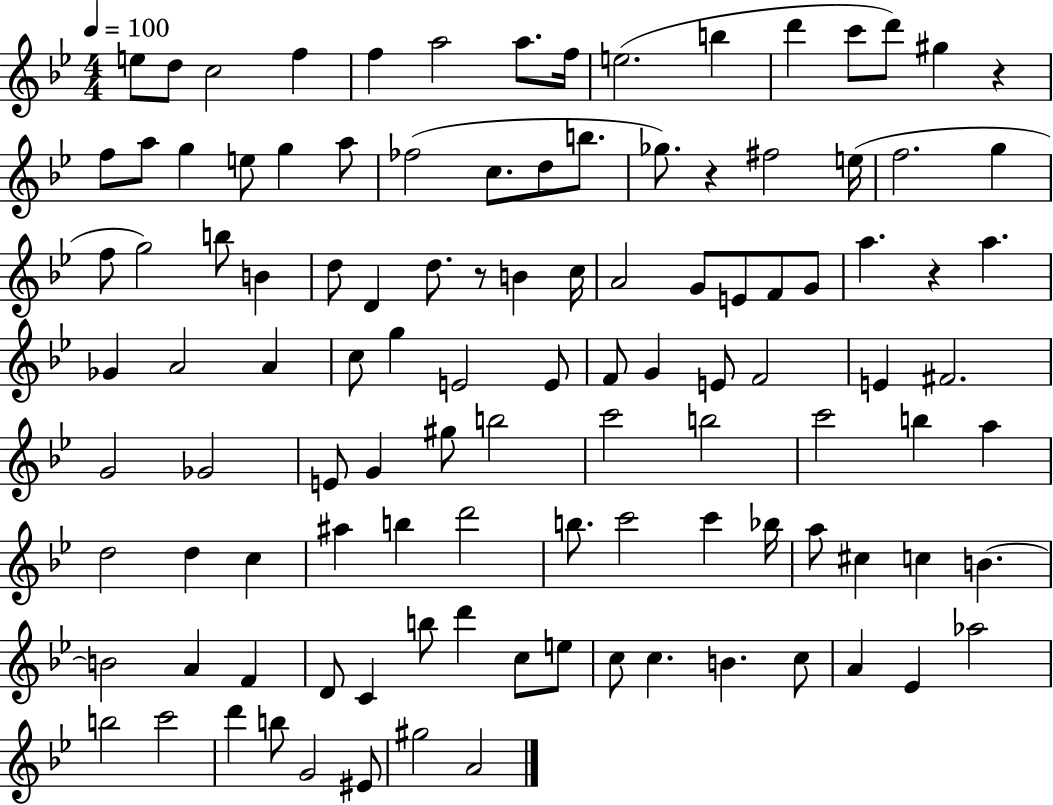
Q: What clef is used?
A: treble